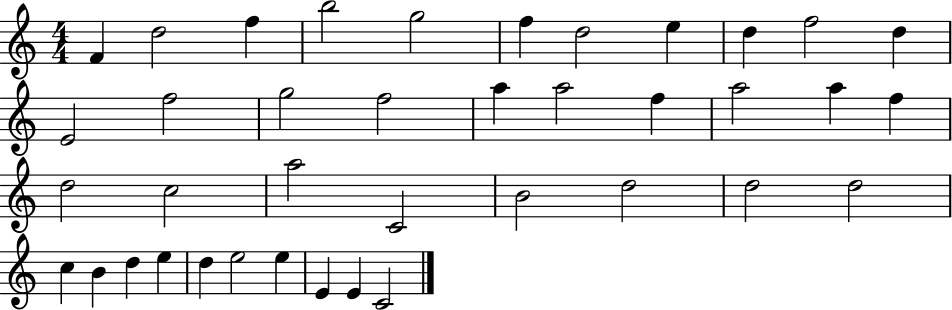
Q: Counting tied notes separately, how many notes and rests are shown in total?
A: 39